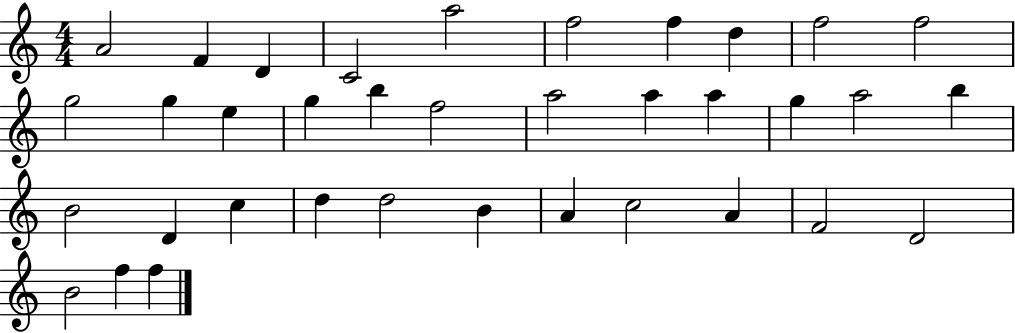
X:1
T:
M:4/4
L:1/8
K:C
A4 F2 D2 | C4 a4 | f4 f2 d2 | f4 f4 |
g4 g2 e2 | g2 b2 f4 | a4 a2 a2 | g2 a4 b2 |
B4 D2 c2 | d2 d4 B2 | A2 c4 A2 | F4 D4 |
B4 f2 f2 |]